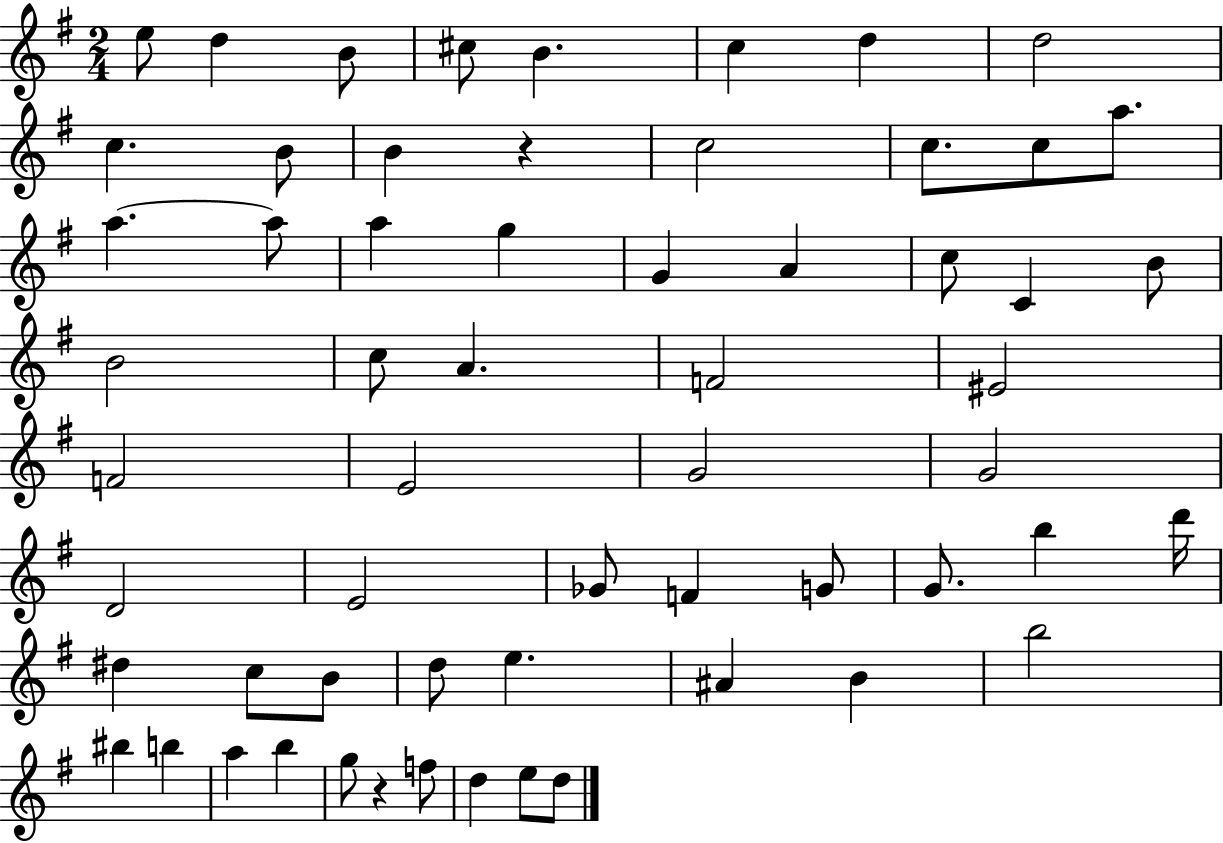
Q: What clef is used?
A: treble